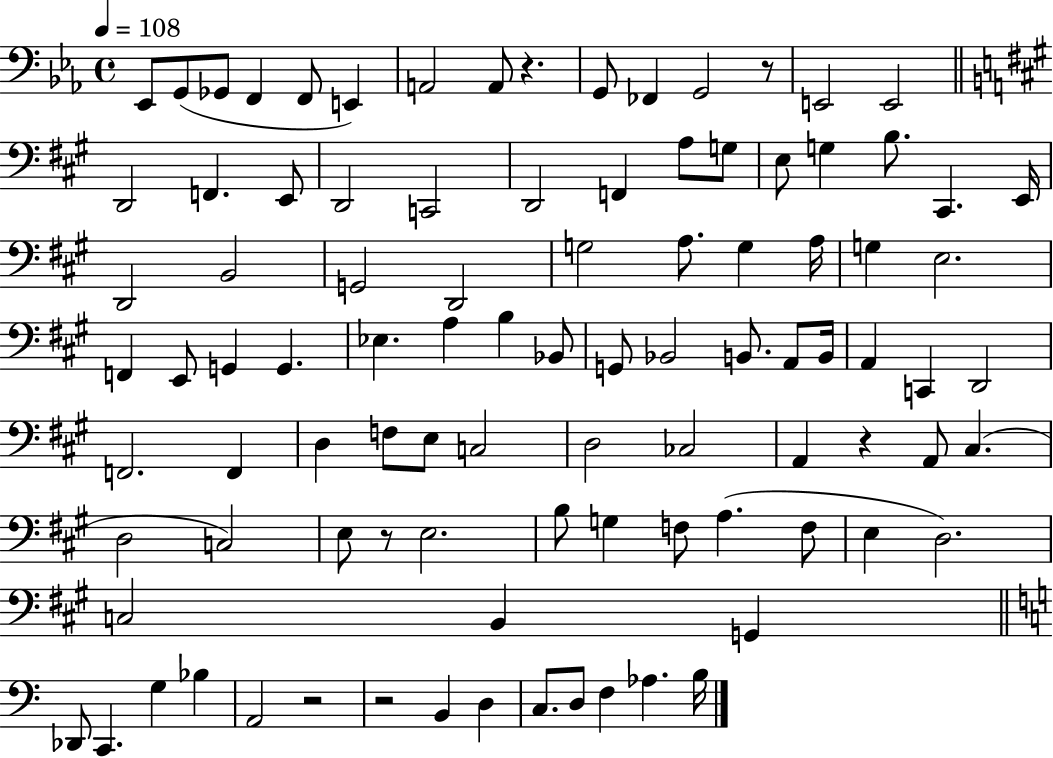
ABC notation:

X:1
T:
M:C
L:1/8
Q:1/4=108
K:Eb clef=bass
E,, (G,, _G,, F,,2 F,, =E,,2) | =A,,4 =A,, z3 | G,, _F,,2 G,,4 z | =E,,4 =E,,4 ||
K:A clef=bass
D,,4 =F,,3 E,, | D,,4 =C,,4 | D,,4 =F,,2 A, =G, | E, =G,2 B,3/2 C,,3 E,,/2 |
D,,4 B,,4 | =G,,4 D,,4 | =G,4 A,3/2 =G,2 A,/2 | =G,2 E,6 |
=F,,2 E,, =G,,2 =G,,3 | _E,3 A,2 B,2 _B,, | =G,, _B,,4 =B,,3/2 A,, =B,,/2 | A,,2 =C,,2 D,,4 |
=F,,6 =F,,2 | D,2 =F, E, =C,4 | D,4 _C,4 | A,,2 z2 A,, (C,3 |
D,4 =C,4) | E, z E,6 | B, =G,2 =F, (A,3 =F, | E,2 D,6) |
=C,4 B,,2 =G,,2 ||
K:Am clef=bass
_D,, C,,3 G,2 _B,2 | A,,4 z4 | z4 B,,2 D,2 | C,3/2 D, F,2 _A,3 B,/2 |]